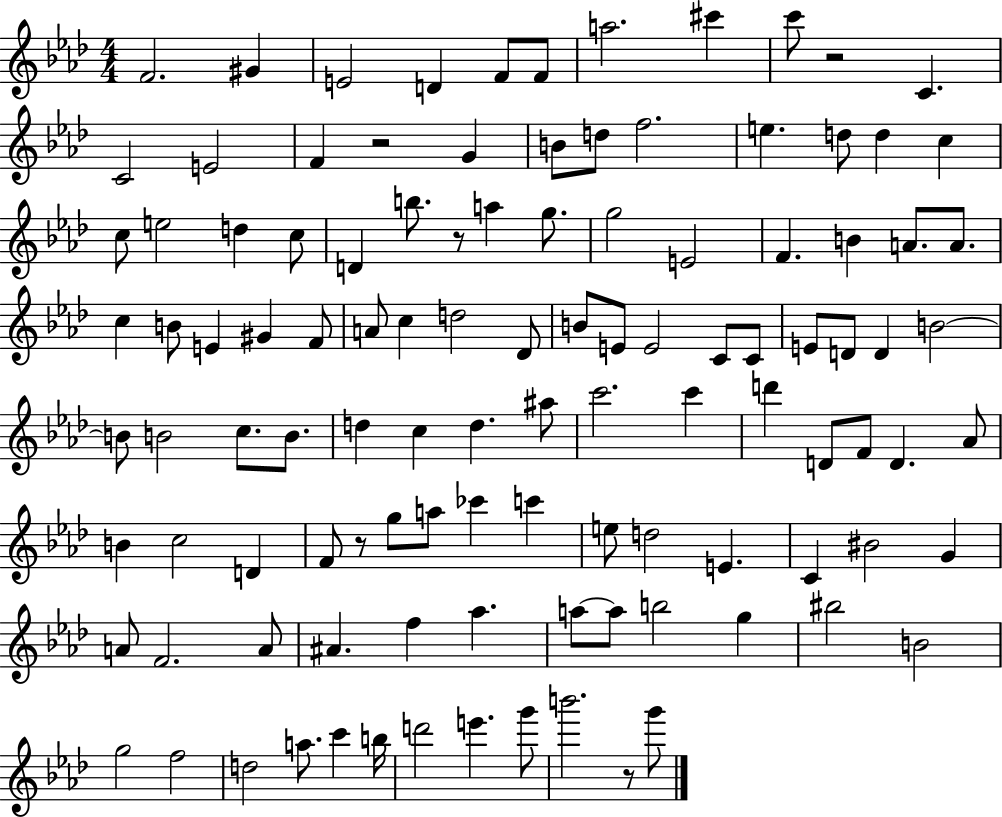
F4/h. G#4/q E4/h D4/q F4/e F4/e A5/h. C#6/q C6/e R/h C4/q. C4/h E4/h F4/q R/h G4/q B4/e D5/e F5/h. E5/q. D5/e D5/q C5/q C5/e E5/h D5/q C5/e D4/q B5/e. R/e A5/q G5/e. G5/h E4/h F4/q. B4/q A4/e. A4/e. C5/q B4/e E4/q G#4/q F4/e A4/e C5/q D5/h Db4/e B4/e E4/e E4/h C4/e C4/e E4/e D4/e D4/q B4/h B4/e B4/h C5/e. B4/e. D5/q C5/q D5/q. A#5/e C6/h. C6/q D6/q D4/e F4/e D4/q. Ab4/e B4/q C5/h D4/q F4/e R/e G5/e A5/e Cb6/q C6/q E5/e D5/h E4/q. C4/q B#4/h G4/q A4/e F4/h. A4/e A#4/q. F5/q Ab5/q. A5/e A5/e B5/h G5/q B#5/h B4/h G5/h F5/h D5/h A5/e. C6/q B5/s D6/h E6/q. G6/e B6/h. R/e G6/e